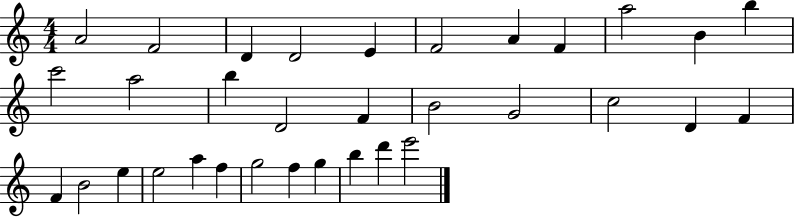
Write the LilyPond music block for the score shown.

{
  \clef treble
  \numericTimeSignature
  \time 4/4
  \key c \major
  a'2 f'2 | d'4 d'2 e'4 | f'2 a'4 f'4 | a''2 b'4 b''4 | \break c'''2 a''2 | b''4 d'2 f'4 | b'2 g'2 | c''2 d'4 f'4 | \break f'4 b'2 e''4 | e''2 a''4 f''4 | g''2 f''4 g''4 | b''4 d'''4 e'''2 | \break \bar "|."
}